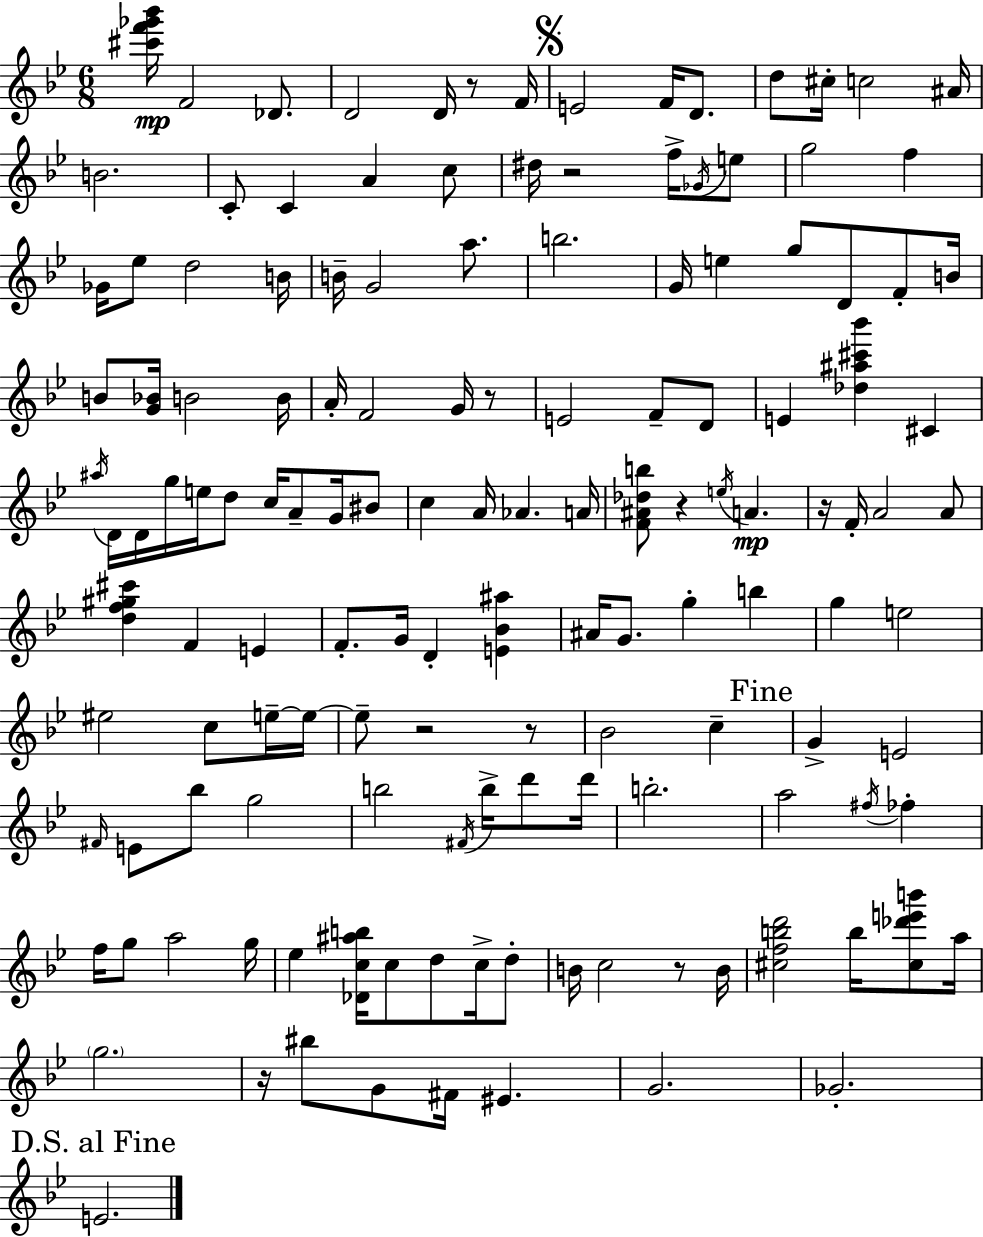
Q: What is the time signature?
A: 6/8